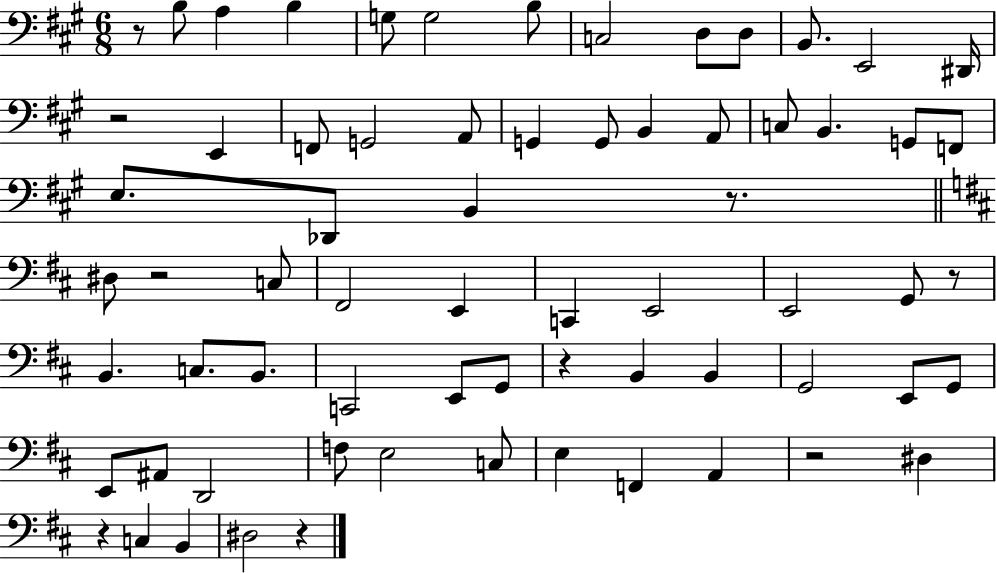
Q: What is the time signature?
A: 6/8